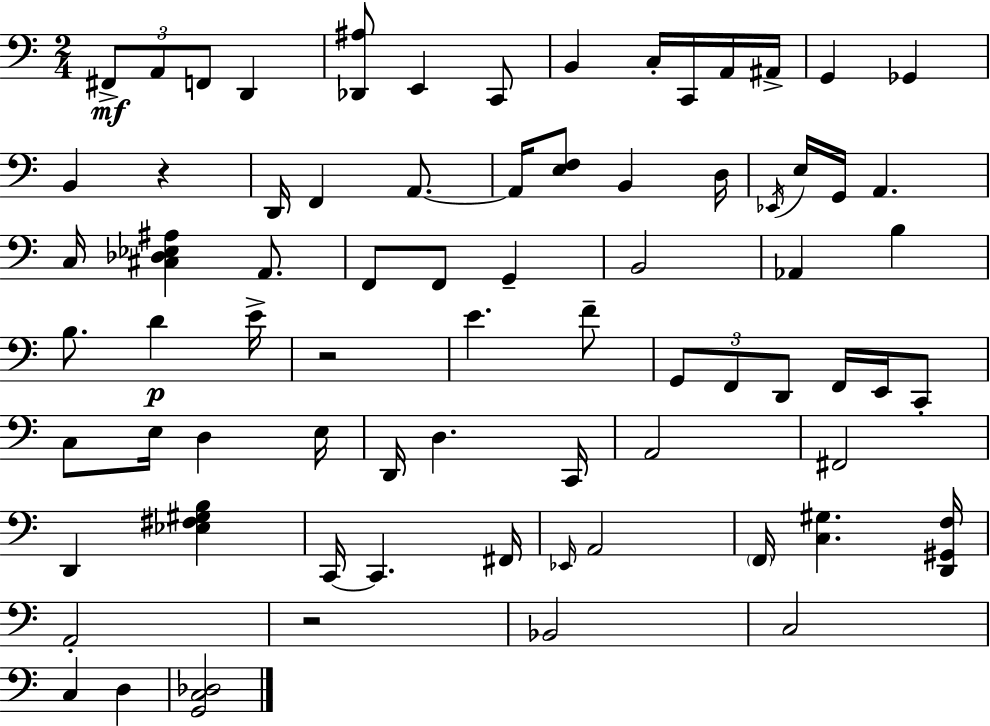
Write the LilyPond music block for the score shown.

{
  \clef bass
  \numericTimeSignature
  \time 2/4
  \key c \major
  \tuplet 3/2 { fis,8->\mf a,8 f,8 } d,4 | <des, ais>8 e,4 c,8 | b,4 c16-. c,16 a,16 ais,16-> | g,4 ges,4 | \break b,4 r4 | d,16 f,4 a,8.~ | a,16 <e f>8 b,4 d16 | \acciaccatura { ees,16 } e16 g,16 a,4. | \break c16 <cis des ees ais>4 a,8. | f,8 f,8 g,4-- | b,2 | aes,4 b4 | \break b8. d'4\p e'16-> | r2 | e'4. f'8-- | \tuplet 3/2 { g,8 f,8 d,8 } f,16 e,16 c,8-. | \break c8 e16 d4 e16 | d,16 d4. c,16 | a,2 | fis,2 | \break d,4 <ees fis gis b>4 | c,16~ c,4. fis,16 | \grace { ees,16 } a,2 | \parenthesize f,16 <c gis>4. <d, gis, f>16 | \break a,2-. | r2 | bes,2 | c2 | \break c4 d4 | <g, c des>2 | \bar "|."
}